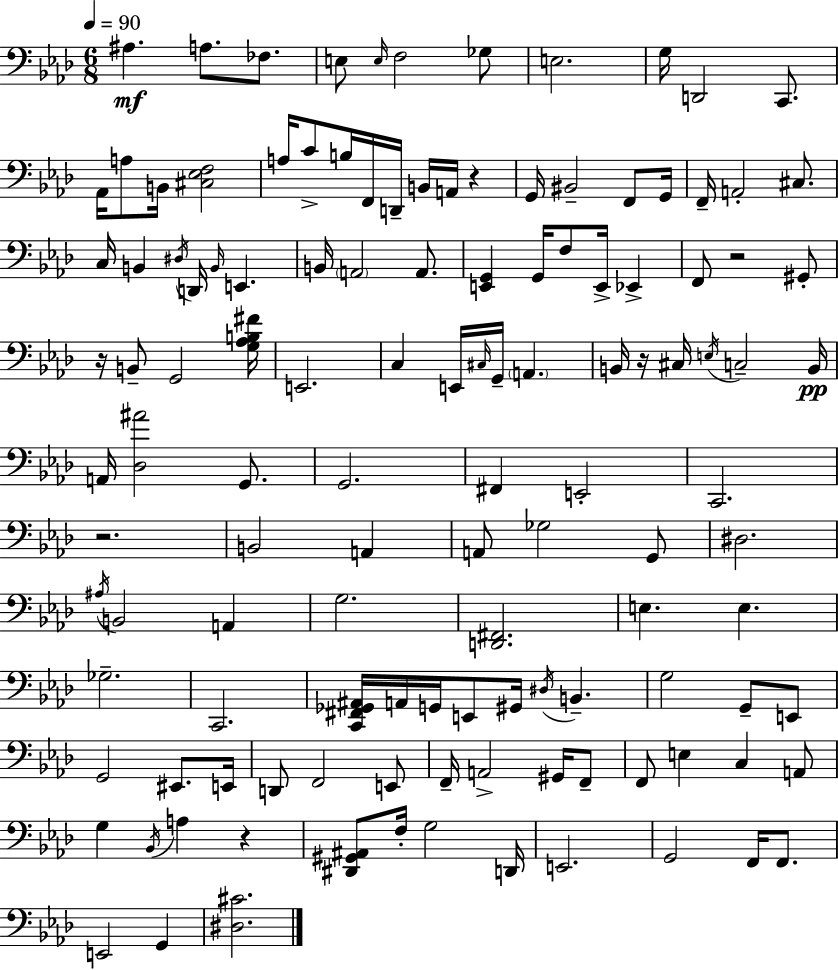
A#3/q. A3/e. Fb3/e. E3/e {E3/s} F3/h Gb3/e E3/h. G3/s D2/h C2/e. Ab2/s A3/e B2/s [C#3,Eb3,F3]/h A3/s C4/e B3/s F2/s D2/s B2/s A2/s R/q G2/s B#2/h F2/e G2/s F2/s A2/h C#3/e. C3/s B2/q {D#3/s} D2/s {B2/s} E2/q. B2/s A2/h A2/e. [E2,G2]/q G2/s F3/e E2/s Eb2/q F2/e R/h G#2/e R/s B2/e G2/h [G3,Ab3,B3,F#4]/s E2/h. C3/q E2/s {C#3/s} G2/s A2/q. B2/s R/s C#3/s {E3/s} C3/h B2/s A2/s [Db3,A#4]/h G2/e. G2/h. F#2/q E2/h C2/h. R/h. B2/h A2/q A2/e Gb3/h G2/e D#3/h. {A#3/s} B2/h A2/q G3/h. [D2,F#2]/h. E3/q. E3/q. Gb3/h. C2/h. [C2,F#2,Gb2,A#2]/s A2/s G2/s E2/e G#2/s {D#3/s} B2/q. G3/h G2/e E2/e G2/h E#2/e. E2/s D2/e F2/h E2/e F2/s A2/h G#2/s F2/e F2/e E3/q C3/q A2/e G3/q {Bb2/s} A3/q R/q [D#2,G#2,A#2]/e F3/s G3/h D2/s E2/h. G2/h F2/s F2/e. E2/h G2/q [D#3,C#4]/h.